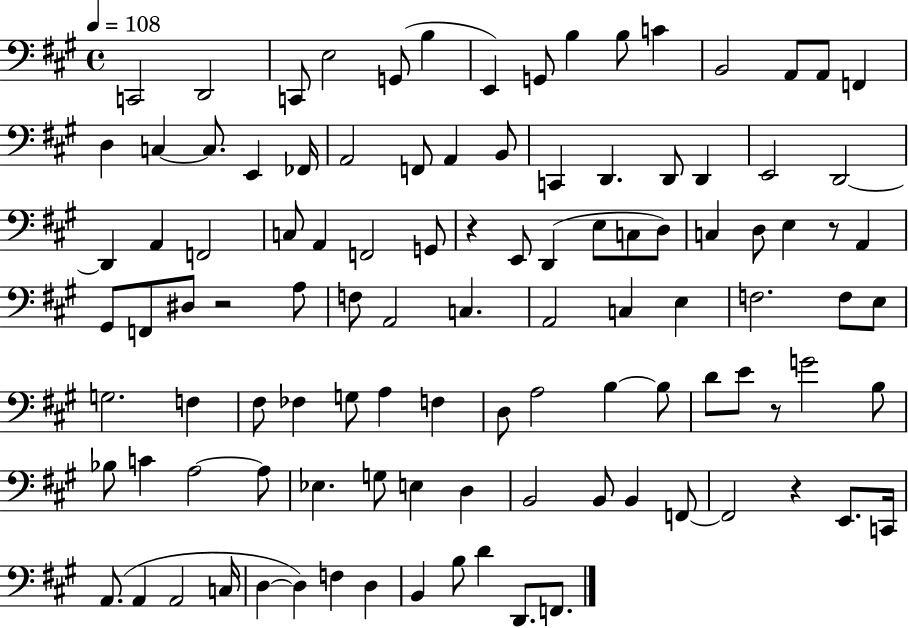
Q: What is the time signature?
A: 4/4